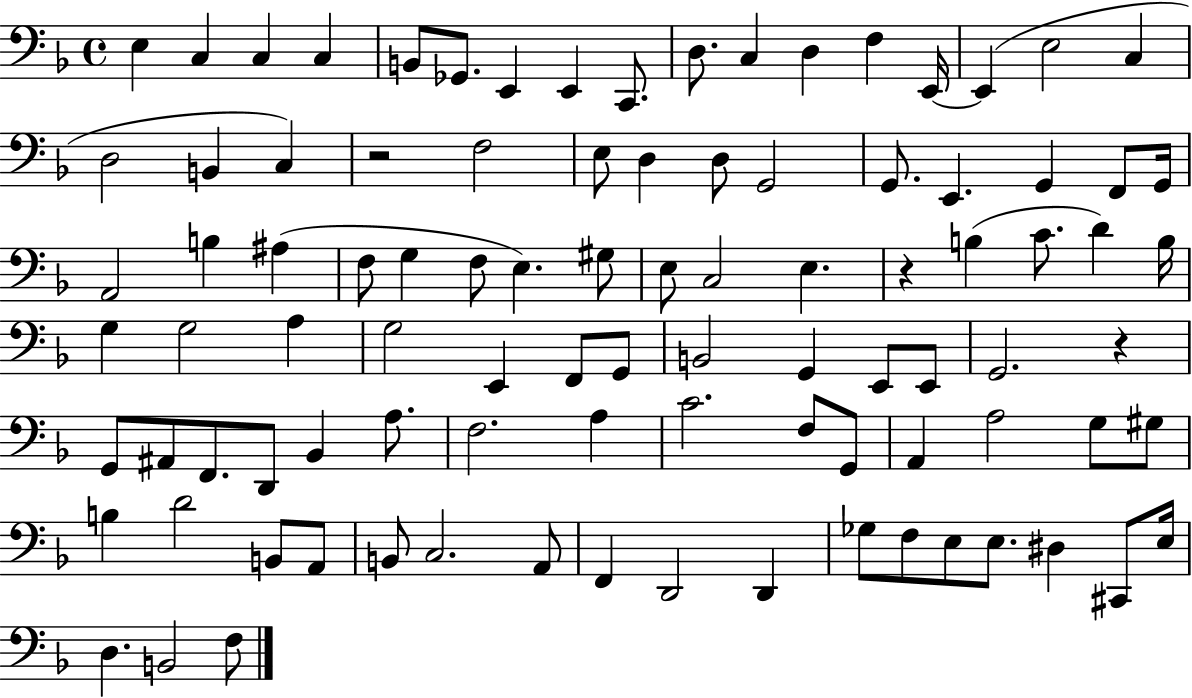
E3/q C3/q C3/q C3/q B2/e Gb2/e. E2/q E2/q C2/e. D3/e. C3/q D3/q F3/q E2/s E2/q E3/h C3/q D3/h B2/q C3/q R/h F3/h E3/e D3/q D3/e G2/h G2/e. E2/q. G2/q F2/e G2/s A2/h B3/q A#3/q F3/e G3/q F3/e E3/q. G#3/e E3/e C3/h E3/q. R/q B3/q C4/e. D4/q B3/s G3/q G3/h A3/q G3/h E2/q F2/e G2/e B2/h G2/q E2/e E2/e G2/h. R/q G2/e A#2/e F2/e. D2/e Bb2/q A3/e. F3/h. A3/q C4/h. F3/e G2/e A2/q A3/h G3/e G#3/e B3/q D4/h B2/e A2/e B2/e C3/h. A2/e F2/q D2/h D2/q Gb3/e F3/e E3/e E3/e. D#3/q C#2/e E3/s D3/q. B2/h F3/e